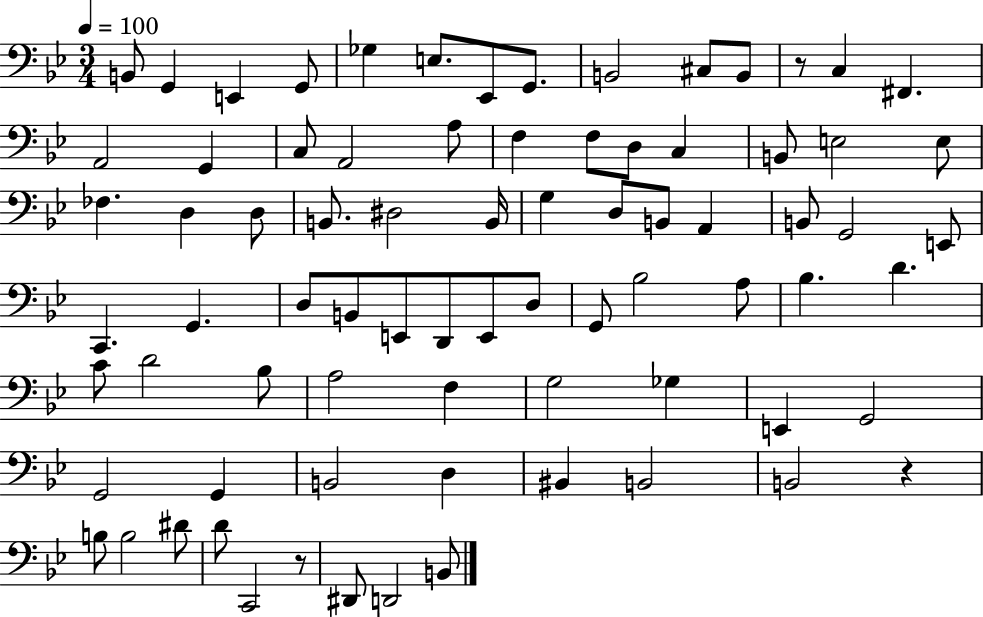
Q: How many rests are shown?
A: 3